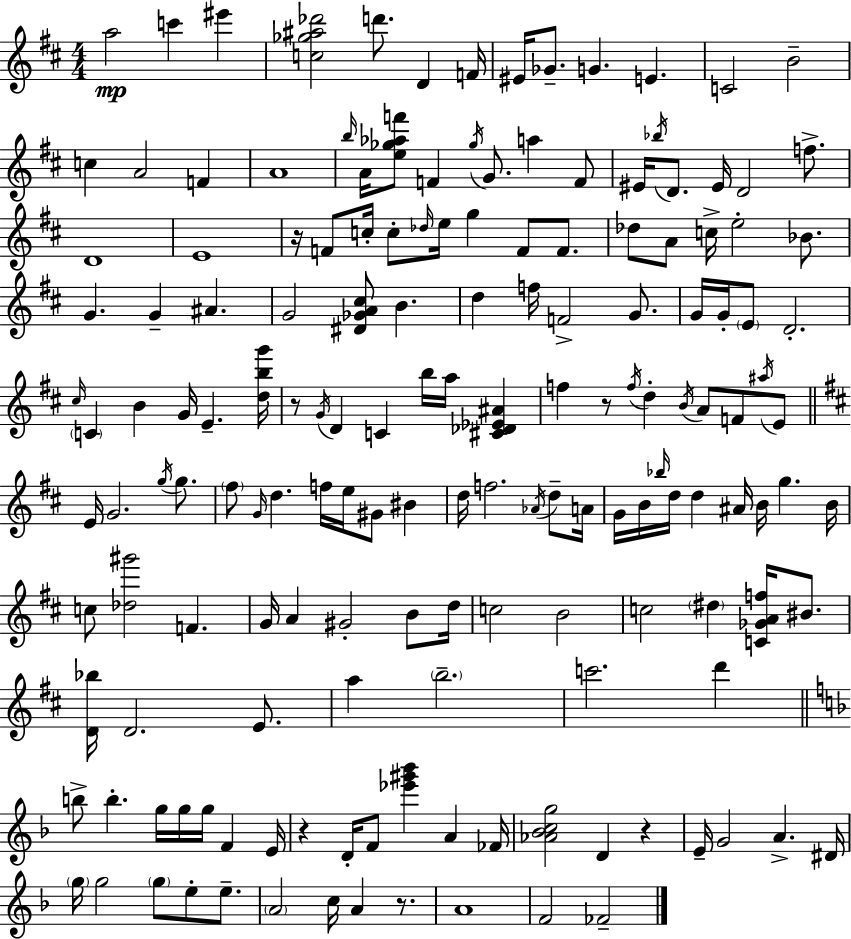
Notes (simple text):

A5/h C6/q E#6/q [C5,Gb5,A#5,Db6]/h D6/e. D4/q F4/s E#4/s Gb4/e. G4/q. E4/q. C4/h B4/h C5/q A4/h F4/q A4/w {B5/s} A4/s [E5,Gb5,Ab5,F6]/e F4/q {Gb5/s} G4/e. A5/q F4/e E#4/s {Bb5/s} D4/e. E#4/s D4/h F5/e. D4/w E4/w R/s F4/e C5/s C5/e {Db5/s} E5/s G5/q F4/e F4/e. Db5/e A4/e C5/s E5/h Bb4/e. G4/q. G4/q A#4/q. G4/h [D#4,Gb4,A4,C#5]/e B4/q. D5/q F5/s F4/h G4/e. G4/s G4/s E4/e D4/h. {C#5/s} C4/q B4/q G4/s E4/q. [D5,B5,G6]/s R/e {G4/s} D4/q C4/q B5/s A5/s [C#4,Db4,Eb4,A#4]/q F5/q R/e {F5/s} D5/q {B4/s} A4/e F4/e {A#5/s} E4/e E4/s G4/h. {G5/s} G5/e. F#5/e {G4/s} D5/q. F5/s E5/s G#4/e B#4/q D5/s F5/h. {Ab4/s} D5/e A4/s G4/s B4/s {Bb5/s} D5/s D5/q A#4/s B4/s G5/q. B4/s C5/e [Db5,G#6]/h F4/q. G4/s A4/q G#4/h B4/e D5/s C5/h B4/h C5/h D#5/q [C4,Gb4,A4,F5]/s B#4/e. [D4,Bb5]/s D4/h. E4/e. A5/q B5/h. C6/h. D6/q B5/e B5/q. G5/s G5/s G5/s F4/q E4/s R/q D4/s F4/e [Eb6,G#6,Bb6]/q A4/q Fb4/s [Ab4,Bb4,C5,G5]/h D4/q R/q E4/s G4/h A4/q. D#4/s G5/s G5/h G5/e E5/e E5/e. A4/h C5/s A4/q R/e. A4/w F4/h Fb4/h